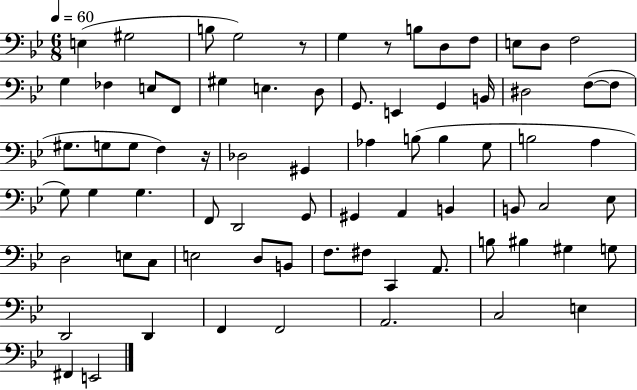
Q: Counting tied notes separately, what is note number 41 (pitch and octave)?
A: F2